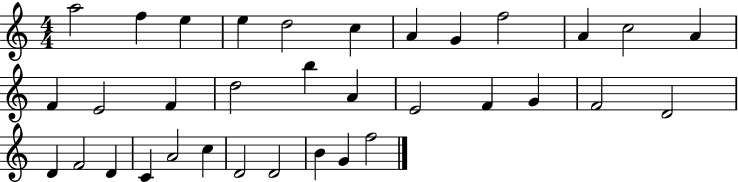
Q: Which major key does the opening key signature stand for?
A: C major